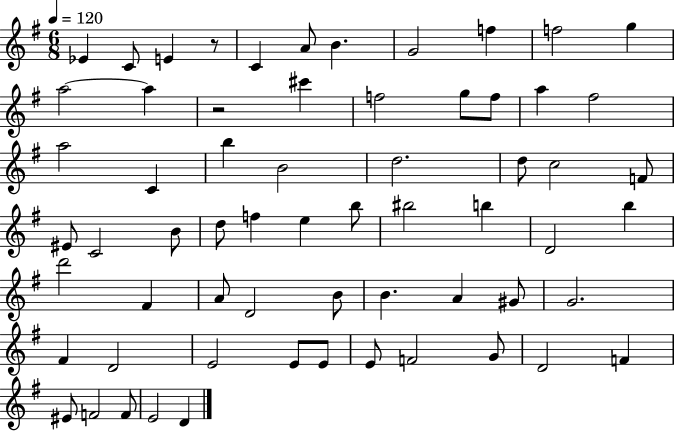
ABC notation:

X:1
T:
M:6/8
L:1/8
Q:1/4=120
K:G
_E2 C =E2 z | C2 A B3 | G4 =f2 | =f4 g2 |
a4- a2 | z4 ^c'2 | =f4 g =f | a2 f4 |
a4 C2 | b2 B4 | d6 | d c4 =F |
^E C4 B | d =f2 e2 b | ^b4 =b2 | D4 b2 |
d'4 F2 | A D4 B | B3 A2 ^G | G6 |
F2 D4 | E4 E E | E =F4 G | D4 =F2 |
^E =F4 =F | E4 D2 |]